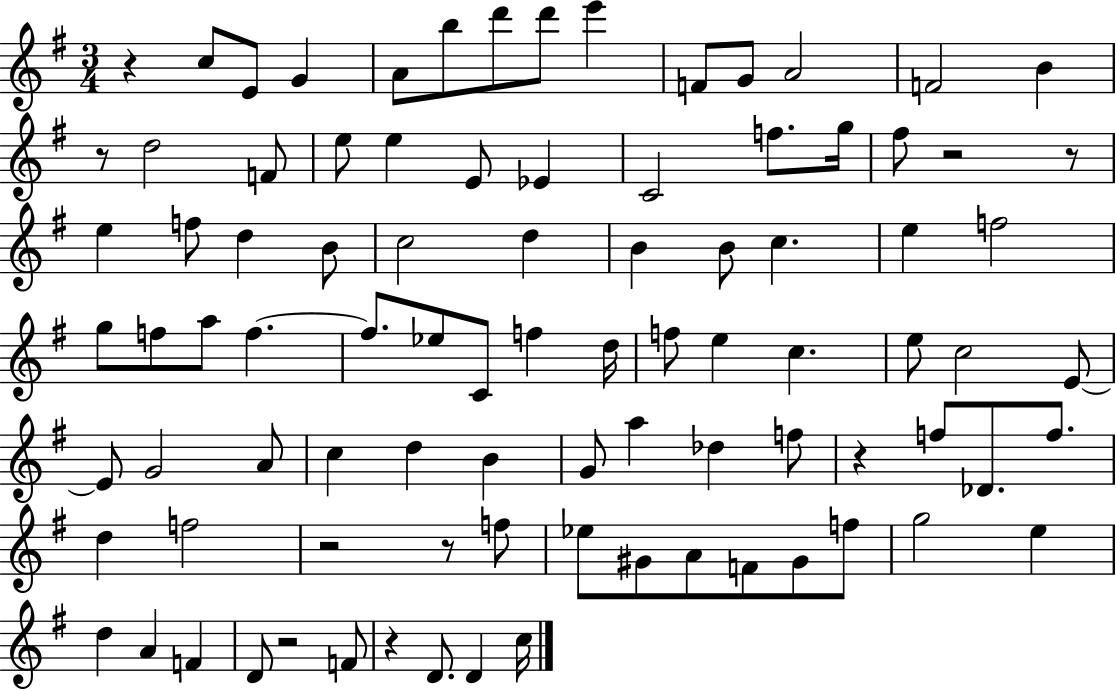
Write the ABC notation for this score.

X:1
T:
M:3/4
L:1/8
K:G
z2 c E G2 | A b d' d' e'2 | =F G A4 | =F4 B2 |
z d4 =F | e e2 E _E2 | C4 =f3/2 g/2 | f z4 z |
e2 =f d2 B | c4 d2 | B2 B c3 | e2 =f4 |
g =f a =f3- | =f3/2 _e C =f2 d/2 | =f e2 c3 | e c4 E- |
E G4 A | c2 d2 B2 | G a2 _d2 =f | z2 =f _D3/2 =f3/2 |
d2 =f4 | z4 z =f | _e ^G A =F ^G =f | g4 e2 |
d2 A2 =F2 | D z4 =F | z2 D3/2 D2 c/2 |]